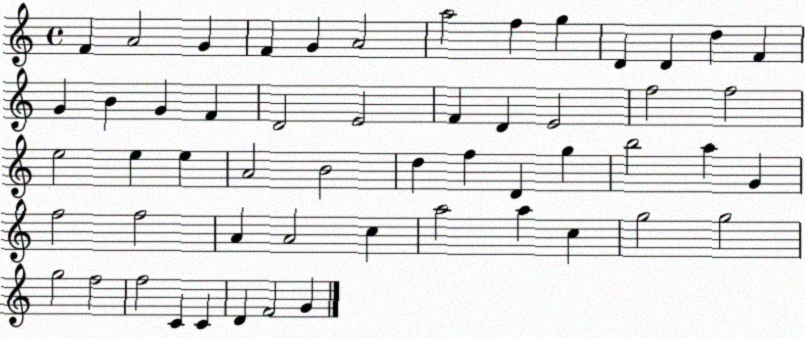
X:1
T:
M:C
L:1/8
K:C
F2 A4 G2 | F2 G2 A4 | a4 f2 g2 | D2 D2 d2 F2 |
G2 B2 G2 F2 | D4 E4 | F2 D2 E4 | f4 f4 |
e4 e2 e2 | A4 B4 | d2 f2 D2 g2 | b4 a2 G2 |
f4 f4 | A2 A4 c2 | a4 a2 c2 | g4 g4 |
g4 f4 | f4 C2 C2 | D2 F4 G2 |]